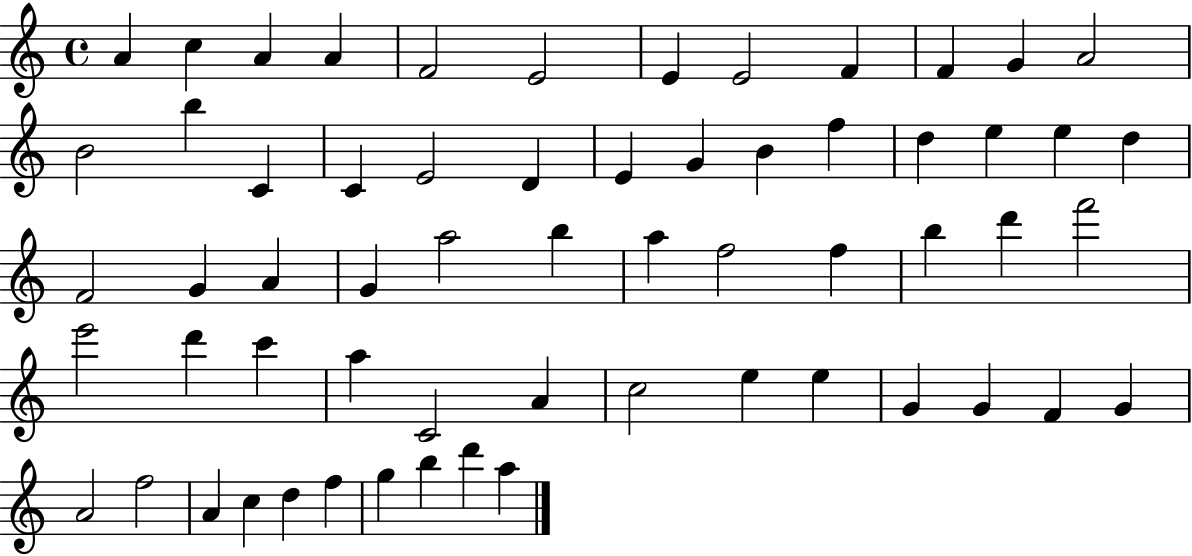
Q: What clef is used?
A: treble